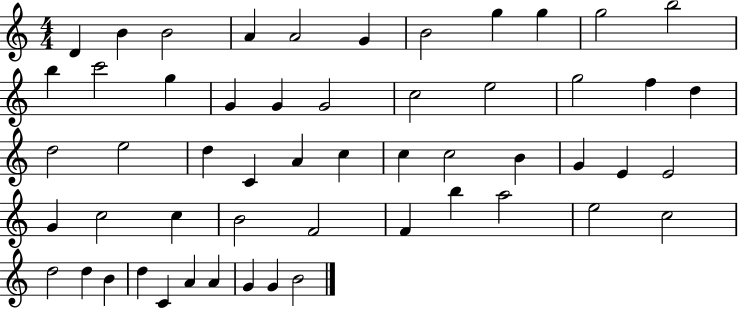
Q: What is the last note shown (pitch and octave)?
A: B4